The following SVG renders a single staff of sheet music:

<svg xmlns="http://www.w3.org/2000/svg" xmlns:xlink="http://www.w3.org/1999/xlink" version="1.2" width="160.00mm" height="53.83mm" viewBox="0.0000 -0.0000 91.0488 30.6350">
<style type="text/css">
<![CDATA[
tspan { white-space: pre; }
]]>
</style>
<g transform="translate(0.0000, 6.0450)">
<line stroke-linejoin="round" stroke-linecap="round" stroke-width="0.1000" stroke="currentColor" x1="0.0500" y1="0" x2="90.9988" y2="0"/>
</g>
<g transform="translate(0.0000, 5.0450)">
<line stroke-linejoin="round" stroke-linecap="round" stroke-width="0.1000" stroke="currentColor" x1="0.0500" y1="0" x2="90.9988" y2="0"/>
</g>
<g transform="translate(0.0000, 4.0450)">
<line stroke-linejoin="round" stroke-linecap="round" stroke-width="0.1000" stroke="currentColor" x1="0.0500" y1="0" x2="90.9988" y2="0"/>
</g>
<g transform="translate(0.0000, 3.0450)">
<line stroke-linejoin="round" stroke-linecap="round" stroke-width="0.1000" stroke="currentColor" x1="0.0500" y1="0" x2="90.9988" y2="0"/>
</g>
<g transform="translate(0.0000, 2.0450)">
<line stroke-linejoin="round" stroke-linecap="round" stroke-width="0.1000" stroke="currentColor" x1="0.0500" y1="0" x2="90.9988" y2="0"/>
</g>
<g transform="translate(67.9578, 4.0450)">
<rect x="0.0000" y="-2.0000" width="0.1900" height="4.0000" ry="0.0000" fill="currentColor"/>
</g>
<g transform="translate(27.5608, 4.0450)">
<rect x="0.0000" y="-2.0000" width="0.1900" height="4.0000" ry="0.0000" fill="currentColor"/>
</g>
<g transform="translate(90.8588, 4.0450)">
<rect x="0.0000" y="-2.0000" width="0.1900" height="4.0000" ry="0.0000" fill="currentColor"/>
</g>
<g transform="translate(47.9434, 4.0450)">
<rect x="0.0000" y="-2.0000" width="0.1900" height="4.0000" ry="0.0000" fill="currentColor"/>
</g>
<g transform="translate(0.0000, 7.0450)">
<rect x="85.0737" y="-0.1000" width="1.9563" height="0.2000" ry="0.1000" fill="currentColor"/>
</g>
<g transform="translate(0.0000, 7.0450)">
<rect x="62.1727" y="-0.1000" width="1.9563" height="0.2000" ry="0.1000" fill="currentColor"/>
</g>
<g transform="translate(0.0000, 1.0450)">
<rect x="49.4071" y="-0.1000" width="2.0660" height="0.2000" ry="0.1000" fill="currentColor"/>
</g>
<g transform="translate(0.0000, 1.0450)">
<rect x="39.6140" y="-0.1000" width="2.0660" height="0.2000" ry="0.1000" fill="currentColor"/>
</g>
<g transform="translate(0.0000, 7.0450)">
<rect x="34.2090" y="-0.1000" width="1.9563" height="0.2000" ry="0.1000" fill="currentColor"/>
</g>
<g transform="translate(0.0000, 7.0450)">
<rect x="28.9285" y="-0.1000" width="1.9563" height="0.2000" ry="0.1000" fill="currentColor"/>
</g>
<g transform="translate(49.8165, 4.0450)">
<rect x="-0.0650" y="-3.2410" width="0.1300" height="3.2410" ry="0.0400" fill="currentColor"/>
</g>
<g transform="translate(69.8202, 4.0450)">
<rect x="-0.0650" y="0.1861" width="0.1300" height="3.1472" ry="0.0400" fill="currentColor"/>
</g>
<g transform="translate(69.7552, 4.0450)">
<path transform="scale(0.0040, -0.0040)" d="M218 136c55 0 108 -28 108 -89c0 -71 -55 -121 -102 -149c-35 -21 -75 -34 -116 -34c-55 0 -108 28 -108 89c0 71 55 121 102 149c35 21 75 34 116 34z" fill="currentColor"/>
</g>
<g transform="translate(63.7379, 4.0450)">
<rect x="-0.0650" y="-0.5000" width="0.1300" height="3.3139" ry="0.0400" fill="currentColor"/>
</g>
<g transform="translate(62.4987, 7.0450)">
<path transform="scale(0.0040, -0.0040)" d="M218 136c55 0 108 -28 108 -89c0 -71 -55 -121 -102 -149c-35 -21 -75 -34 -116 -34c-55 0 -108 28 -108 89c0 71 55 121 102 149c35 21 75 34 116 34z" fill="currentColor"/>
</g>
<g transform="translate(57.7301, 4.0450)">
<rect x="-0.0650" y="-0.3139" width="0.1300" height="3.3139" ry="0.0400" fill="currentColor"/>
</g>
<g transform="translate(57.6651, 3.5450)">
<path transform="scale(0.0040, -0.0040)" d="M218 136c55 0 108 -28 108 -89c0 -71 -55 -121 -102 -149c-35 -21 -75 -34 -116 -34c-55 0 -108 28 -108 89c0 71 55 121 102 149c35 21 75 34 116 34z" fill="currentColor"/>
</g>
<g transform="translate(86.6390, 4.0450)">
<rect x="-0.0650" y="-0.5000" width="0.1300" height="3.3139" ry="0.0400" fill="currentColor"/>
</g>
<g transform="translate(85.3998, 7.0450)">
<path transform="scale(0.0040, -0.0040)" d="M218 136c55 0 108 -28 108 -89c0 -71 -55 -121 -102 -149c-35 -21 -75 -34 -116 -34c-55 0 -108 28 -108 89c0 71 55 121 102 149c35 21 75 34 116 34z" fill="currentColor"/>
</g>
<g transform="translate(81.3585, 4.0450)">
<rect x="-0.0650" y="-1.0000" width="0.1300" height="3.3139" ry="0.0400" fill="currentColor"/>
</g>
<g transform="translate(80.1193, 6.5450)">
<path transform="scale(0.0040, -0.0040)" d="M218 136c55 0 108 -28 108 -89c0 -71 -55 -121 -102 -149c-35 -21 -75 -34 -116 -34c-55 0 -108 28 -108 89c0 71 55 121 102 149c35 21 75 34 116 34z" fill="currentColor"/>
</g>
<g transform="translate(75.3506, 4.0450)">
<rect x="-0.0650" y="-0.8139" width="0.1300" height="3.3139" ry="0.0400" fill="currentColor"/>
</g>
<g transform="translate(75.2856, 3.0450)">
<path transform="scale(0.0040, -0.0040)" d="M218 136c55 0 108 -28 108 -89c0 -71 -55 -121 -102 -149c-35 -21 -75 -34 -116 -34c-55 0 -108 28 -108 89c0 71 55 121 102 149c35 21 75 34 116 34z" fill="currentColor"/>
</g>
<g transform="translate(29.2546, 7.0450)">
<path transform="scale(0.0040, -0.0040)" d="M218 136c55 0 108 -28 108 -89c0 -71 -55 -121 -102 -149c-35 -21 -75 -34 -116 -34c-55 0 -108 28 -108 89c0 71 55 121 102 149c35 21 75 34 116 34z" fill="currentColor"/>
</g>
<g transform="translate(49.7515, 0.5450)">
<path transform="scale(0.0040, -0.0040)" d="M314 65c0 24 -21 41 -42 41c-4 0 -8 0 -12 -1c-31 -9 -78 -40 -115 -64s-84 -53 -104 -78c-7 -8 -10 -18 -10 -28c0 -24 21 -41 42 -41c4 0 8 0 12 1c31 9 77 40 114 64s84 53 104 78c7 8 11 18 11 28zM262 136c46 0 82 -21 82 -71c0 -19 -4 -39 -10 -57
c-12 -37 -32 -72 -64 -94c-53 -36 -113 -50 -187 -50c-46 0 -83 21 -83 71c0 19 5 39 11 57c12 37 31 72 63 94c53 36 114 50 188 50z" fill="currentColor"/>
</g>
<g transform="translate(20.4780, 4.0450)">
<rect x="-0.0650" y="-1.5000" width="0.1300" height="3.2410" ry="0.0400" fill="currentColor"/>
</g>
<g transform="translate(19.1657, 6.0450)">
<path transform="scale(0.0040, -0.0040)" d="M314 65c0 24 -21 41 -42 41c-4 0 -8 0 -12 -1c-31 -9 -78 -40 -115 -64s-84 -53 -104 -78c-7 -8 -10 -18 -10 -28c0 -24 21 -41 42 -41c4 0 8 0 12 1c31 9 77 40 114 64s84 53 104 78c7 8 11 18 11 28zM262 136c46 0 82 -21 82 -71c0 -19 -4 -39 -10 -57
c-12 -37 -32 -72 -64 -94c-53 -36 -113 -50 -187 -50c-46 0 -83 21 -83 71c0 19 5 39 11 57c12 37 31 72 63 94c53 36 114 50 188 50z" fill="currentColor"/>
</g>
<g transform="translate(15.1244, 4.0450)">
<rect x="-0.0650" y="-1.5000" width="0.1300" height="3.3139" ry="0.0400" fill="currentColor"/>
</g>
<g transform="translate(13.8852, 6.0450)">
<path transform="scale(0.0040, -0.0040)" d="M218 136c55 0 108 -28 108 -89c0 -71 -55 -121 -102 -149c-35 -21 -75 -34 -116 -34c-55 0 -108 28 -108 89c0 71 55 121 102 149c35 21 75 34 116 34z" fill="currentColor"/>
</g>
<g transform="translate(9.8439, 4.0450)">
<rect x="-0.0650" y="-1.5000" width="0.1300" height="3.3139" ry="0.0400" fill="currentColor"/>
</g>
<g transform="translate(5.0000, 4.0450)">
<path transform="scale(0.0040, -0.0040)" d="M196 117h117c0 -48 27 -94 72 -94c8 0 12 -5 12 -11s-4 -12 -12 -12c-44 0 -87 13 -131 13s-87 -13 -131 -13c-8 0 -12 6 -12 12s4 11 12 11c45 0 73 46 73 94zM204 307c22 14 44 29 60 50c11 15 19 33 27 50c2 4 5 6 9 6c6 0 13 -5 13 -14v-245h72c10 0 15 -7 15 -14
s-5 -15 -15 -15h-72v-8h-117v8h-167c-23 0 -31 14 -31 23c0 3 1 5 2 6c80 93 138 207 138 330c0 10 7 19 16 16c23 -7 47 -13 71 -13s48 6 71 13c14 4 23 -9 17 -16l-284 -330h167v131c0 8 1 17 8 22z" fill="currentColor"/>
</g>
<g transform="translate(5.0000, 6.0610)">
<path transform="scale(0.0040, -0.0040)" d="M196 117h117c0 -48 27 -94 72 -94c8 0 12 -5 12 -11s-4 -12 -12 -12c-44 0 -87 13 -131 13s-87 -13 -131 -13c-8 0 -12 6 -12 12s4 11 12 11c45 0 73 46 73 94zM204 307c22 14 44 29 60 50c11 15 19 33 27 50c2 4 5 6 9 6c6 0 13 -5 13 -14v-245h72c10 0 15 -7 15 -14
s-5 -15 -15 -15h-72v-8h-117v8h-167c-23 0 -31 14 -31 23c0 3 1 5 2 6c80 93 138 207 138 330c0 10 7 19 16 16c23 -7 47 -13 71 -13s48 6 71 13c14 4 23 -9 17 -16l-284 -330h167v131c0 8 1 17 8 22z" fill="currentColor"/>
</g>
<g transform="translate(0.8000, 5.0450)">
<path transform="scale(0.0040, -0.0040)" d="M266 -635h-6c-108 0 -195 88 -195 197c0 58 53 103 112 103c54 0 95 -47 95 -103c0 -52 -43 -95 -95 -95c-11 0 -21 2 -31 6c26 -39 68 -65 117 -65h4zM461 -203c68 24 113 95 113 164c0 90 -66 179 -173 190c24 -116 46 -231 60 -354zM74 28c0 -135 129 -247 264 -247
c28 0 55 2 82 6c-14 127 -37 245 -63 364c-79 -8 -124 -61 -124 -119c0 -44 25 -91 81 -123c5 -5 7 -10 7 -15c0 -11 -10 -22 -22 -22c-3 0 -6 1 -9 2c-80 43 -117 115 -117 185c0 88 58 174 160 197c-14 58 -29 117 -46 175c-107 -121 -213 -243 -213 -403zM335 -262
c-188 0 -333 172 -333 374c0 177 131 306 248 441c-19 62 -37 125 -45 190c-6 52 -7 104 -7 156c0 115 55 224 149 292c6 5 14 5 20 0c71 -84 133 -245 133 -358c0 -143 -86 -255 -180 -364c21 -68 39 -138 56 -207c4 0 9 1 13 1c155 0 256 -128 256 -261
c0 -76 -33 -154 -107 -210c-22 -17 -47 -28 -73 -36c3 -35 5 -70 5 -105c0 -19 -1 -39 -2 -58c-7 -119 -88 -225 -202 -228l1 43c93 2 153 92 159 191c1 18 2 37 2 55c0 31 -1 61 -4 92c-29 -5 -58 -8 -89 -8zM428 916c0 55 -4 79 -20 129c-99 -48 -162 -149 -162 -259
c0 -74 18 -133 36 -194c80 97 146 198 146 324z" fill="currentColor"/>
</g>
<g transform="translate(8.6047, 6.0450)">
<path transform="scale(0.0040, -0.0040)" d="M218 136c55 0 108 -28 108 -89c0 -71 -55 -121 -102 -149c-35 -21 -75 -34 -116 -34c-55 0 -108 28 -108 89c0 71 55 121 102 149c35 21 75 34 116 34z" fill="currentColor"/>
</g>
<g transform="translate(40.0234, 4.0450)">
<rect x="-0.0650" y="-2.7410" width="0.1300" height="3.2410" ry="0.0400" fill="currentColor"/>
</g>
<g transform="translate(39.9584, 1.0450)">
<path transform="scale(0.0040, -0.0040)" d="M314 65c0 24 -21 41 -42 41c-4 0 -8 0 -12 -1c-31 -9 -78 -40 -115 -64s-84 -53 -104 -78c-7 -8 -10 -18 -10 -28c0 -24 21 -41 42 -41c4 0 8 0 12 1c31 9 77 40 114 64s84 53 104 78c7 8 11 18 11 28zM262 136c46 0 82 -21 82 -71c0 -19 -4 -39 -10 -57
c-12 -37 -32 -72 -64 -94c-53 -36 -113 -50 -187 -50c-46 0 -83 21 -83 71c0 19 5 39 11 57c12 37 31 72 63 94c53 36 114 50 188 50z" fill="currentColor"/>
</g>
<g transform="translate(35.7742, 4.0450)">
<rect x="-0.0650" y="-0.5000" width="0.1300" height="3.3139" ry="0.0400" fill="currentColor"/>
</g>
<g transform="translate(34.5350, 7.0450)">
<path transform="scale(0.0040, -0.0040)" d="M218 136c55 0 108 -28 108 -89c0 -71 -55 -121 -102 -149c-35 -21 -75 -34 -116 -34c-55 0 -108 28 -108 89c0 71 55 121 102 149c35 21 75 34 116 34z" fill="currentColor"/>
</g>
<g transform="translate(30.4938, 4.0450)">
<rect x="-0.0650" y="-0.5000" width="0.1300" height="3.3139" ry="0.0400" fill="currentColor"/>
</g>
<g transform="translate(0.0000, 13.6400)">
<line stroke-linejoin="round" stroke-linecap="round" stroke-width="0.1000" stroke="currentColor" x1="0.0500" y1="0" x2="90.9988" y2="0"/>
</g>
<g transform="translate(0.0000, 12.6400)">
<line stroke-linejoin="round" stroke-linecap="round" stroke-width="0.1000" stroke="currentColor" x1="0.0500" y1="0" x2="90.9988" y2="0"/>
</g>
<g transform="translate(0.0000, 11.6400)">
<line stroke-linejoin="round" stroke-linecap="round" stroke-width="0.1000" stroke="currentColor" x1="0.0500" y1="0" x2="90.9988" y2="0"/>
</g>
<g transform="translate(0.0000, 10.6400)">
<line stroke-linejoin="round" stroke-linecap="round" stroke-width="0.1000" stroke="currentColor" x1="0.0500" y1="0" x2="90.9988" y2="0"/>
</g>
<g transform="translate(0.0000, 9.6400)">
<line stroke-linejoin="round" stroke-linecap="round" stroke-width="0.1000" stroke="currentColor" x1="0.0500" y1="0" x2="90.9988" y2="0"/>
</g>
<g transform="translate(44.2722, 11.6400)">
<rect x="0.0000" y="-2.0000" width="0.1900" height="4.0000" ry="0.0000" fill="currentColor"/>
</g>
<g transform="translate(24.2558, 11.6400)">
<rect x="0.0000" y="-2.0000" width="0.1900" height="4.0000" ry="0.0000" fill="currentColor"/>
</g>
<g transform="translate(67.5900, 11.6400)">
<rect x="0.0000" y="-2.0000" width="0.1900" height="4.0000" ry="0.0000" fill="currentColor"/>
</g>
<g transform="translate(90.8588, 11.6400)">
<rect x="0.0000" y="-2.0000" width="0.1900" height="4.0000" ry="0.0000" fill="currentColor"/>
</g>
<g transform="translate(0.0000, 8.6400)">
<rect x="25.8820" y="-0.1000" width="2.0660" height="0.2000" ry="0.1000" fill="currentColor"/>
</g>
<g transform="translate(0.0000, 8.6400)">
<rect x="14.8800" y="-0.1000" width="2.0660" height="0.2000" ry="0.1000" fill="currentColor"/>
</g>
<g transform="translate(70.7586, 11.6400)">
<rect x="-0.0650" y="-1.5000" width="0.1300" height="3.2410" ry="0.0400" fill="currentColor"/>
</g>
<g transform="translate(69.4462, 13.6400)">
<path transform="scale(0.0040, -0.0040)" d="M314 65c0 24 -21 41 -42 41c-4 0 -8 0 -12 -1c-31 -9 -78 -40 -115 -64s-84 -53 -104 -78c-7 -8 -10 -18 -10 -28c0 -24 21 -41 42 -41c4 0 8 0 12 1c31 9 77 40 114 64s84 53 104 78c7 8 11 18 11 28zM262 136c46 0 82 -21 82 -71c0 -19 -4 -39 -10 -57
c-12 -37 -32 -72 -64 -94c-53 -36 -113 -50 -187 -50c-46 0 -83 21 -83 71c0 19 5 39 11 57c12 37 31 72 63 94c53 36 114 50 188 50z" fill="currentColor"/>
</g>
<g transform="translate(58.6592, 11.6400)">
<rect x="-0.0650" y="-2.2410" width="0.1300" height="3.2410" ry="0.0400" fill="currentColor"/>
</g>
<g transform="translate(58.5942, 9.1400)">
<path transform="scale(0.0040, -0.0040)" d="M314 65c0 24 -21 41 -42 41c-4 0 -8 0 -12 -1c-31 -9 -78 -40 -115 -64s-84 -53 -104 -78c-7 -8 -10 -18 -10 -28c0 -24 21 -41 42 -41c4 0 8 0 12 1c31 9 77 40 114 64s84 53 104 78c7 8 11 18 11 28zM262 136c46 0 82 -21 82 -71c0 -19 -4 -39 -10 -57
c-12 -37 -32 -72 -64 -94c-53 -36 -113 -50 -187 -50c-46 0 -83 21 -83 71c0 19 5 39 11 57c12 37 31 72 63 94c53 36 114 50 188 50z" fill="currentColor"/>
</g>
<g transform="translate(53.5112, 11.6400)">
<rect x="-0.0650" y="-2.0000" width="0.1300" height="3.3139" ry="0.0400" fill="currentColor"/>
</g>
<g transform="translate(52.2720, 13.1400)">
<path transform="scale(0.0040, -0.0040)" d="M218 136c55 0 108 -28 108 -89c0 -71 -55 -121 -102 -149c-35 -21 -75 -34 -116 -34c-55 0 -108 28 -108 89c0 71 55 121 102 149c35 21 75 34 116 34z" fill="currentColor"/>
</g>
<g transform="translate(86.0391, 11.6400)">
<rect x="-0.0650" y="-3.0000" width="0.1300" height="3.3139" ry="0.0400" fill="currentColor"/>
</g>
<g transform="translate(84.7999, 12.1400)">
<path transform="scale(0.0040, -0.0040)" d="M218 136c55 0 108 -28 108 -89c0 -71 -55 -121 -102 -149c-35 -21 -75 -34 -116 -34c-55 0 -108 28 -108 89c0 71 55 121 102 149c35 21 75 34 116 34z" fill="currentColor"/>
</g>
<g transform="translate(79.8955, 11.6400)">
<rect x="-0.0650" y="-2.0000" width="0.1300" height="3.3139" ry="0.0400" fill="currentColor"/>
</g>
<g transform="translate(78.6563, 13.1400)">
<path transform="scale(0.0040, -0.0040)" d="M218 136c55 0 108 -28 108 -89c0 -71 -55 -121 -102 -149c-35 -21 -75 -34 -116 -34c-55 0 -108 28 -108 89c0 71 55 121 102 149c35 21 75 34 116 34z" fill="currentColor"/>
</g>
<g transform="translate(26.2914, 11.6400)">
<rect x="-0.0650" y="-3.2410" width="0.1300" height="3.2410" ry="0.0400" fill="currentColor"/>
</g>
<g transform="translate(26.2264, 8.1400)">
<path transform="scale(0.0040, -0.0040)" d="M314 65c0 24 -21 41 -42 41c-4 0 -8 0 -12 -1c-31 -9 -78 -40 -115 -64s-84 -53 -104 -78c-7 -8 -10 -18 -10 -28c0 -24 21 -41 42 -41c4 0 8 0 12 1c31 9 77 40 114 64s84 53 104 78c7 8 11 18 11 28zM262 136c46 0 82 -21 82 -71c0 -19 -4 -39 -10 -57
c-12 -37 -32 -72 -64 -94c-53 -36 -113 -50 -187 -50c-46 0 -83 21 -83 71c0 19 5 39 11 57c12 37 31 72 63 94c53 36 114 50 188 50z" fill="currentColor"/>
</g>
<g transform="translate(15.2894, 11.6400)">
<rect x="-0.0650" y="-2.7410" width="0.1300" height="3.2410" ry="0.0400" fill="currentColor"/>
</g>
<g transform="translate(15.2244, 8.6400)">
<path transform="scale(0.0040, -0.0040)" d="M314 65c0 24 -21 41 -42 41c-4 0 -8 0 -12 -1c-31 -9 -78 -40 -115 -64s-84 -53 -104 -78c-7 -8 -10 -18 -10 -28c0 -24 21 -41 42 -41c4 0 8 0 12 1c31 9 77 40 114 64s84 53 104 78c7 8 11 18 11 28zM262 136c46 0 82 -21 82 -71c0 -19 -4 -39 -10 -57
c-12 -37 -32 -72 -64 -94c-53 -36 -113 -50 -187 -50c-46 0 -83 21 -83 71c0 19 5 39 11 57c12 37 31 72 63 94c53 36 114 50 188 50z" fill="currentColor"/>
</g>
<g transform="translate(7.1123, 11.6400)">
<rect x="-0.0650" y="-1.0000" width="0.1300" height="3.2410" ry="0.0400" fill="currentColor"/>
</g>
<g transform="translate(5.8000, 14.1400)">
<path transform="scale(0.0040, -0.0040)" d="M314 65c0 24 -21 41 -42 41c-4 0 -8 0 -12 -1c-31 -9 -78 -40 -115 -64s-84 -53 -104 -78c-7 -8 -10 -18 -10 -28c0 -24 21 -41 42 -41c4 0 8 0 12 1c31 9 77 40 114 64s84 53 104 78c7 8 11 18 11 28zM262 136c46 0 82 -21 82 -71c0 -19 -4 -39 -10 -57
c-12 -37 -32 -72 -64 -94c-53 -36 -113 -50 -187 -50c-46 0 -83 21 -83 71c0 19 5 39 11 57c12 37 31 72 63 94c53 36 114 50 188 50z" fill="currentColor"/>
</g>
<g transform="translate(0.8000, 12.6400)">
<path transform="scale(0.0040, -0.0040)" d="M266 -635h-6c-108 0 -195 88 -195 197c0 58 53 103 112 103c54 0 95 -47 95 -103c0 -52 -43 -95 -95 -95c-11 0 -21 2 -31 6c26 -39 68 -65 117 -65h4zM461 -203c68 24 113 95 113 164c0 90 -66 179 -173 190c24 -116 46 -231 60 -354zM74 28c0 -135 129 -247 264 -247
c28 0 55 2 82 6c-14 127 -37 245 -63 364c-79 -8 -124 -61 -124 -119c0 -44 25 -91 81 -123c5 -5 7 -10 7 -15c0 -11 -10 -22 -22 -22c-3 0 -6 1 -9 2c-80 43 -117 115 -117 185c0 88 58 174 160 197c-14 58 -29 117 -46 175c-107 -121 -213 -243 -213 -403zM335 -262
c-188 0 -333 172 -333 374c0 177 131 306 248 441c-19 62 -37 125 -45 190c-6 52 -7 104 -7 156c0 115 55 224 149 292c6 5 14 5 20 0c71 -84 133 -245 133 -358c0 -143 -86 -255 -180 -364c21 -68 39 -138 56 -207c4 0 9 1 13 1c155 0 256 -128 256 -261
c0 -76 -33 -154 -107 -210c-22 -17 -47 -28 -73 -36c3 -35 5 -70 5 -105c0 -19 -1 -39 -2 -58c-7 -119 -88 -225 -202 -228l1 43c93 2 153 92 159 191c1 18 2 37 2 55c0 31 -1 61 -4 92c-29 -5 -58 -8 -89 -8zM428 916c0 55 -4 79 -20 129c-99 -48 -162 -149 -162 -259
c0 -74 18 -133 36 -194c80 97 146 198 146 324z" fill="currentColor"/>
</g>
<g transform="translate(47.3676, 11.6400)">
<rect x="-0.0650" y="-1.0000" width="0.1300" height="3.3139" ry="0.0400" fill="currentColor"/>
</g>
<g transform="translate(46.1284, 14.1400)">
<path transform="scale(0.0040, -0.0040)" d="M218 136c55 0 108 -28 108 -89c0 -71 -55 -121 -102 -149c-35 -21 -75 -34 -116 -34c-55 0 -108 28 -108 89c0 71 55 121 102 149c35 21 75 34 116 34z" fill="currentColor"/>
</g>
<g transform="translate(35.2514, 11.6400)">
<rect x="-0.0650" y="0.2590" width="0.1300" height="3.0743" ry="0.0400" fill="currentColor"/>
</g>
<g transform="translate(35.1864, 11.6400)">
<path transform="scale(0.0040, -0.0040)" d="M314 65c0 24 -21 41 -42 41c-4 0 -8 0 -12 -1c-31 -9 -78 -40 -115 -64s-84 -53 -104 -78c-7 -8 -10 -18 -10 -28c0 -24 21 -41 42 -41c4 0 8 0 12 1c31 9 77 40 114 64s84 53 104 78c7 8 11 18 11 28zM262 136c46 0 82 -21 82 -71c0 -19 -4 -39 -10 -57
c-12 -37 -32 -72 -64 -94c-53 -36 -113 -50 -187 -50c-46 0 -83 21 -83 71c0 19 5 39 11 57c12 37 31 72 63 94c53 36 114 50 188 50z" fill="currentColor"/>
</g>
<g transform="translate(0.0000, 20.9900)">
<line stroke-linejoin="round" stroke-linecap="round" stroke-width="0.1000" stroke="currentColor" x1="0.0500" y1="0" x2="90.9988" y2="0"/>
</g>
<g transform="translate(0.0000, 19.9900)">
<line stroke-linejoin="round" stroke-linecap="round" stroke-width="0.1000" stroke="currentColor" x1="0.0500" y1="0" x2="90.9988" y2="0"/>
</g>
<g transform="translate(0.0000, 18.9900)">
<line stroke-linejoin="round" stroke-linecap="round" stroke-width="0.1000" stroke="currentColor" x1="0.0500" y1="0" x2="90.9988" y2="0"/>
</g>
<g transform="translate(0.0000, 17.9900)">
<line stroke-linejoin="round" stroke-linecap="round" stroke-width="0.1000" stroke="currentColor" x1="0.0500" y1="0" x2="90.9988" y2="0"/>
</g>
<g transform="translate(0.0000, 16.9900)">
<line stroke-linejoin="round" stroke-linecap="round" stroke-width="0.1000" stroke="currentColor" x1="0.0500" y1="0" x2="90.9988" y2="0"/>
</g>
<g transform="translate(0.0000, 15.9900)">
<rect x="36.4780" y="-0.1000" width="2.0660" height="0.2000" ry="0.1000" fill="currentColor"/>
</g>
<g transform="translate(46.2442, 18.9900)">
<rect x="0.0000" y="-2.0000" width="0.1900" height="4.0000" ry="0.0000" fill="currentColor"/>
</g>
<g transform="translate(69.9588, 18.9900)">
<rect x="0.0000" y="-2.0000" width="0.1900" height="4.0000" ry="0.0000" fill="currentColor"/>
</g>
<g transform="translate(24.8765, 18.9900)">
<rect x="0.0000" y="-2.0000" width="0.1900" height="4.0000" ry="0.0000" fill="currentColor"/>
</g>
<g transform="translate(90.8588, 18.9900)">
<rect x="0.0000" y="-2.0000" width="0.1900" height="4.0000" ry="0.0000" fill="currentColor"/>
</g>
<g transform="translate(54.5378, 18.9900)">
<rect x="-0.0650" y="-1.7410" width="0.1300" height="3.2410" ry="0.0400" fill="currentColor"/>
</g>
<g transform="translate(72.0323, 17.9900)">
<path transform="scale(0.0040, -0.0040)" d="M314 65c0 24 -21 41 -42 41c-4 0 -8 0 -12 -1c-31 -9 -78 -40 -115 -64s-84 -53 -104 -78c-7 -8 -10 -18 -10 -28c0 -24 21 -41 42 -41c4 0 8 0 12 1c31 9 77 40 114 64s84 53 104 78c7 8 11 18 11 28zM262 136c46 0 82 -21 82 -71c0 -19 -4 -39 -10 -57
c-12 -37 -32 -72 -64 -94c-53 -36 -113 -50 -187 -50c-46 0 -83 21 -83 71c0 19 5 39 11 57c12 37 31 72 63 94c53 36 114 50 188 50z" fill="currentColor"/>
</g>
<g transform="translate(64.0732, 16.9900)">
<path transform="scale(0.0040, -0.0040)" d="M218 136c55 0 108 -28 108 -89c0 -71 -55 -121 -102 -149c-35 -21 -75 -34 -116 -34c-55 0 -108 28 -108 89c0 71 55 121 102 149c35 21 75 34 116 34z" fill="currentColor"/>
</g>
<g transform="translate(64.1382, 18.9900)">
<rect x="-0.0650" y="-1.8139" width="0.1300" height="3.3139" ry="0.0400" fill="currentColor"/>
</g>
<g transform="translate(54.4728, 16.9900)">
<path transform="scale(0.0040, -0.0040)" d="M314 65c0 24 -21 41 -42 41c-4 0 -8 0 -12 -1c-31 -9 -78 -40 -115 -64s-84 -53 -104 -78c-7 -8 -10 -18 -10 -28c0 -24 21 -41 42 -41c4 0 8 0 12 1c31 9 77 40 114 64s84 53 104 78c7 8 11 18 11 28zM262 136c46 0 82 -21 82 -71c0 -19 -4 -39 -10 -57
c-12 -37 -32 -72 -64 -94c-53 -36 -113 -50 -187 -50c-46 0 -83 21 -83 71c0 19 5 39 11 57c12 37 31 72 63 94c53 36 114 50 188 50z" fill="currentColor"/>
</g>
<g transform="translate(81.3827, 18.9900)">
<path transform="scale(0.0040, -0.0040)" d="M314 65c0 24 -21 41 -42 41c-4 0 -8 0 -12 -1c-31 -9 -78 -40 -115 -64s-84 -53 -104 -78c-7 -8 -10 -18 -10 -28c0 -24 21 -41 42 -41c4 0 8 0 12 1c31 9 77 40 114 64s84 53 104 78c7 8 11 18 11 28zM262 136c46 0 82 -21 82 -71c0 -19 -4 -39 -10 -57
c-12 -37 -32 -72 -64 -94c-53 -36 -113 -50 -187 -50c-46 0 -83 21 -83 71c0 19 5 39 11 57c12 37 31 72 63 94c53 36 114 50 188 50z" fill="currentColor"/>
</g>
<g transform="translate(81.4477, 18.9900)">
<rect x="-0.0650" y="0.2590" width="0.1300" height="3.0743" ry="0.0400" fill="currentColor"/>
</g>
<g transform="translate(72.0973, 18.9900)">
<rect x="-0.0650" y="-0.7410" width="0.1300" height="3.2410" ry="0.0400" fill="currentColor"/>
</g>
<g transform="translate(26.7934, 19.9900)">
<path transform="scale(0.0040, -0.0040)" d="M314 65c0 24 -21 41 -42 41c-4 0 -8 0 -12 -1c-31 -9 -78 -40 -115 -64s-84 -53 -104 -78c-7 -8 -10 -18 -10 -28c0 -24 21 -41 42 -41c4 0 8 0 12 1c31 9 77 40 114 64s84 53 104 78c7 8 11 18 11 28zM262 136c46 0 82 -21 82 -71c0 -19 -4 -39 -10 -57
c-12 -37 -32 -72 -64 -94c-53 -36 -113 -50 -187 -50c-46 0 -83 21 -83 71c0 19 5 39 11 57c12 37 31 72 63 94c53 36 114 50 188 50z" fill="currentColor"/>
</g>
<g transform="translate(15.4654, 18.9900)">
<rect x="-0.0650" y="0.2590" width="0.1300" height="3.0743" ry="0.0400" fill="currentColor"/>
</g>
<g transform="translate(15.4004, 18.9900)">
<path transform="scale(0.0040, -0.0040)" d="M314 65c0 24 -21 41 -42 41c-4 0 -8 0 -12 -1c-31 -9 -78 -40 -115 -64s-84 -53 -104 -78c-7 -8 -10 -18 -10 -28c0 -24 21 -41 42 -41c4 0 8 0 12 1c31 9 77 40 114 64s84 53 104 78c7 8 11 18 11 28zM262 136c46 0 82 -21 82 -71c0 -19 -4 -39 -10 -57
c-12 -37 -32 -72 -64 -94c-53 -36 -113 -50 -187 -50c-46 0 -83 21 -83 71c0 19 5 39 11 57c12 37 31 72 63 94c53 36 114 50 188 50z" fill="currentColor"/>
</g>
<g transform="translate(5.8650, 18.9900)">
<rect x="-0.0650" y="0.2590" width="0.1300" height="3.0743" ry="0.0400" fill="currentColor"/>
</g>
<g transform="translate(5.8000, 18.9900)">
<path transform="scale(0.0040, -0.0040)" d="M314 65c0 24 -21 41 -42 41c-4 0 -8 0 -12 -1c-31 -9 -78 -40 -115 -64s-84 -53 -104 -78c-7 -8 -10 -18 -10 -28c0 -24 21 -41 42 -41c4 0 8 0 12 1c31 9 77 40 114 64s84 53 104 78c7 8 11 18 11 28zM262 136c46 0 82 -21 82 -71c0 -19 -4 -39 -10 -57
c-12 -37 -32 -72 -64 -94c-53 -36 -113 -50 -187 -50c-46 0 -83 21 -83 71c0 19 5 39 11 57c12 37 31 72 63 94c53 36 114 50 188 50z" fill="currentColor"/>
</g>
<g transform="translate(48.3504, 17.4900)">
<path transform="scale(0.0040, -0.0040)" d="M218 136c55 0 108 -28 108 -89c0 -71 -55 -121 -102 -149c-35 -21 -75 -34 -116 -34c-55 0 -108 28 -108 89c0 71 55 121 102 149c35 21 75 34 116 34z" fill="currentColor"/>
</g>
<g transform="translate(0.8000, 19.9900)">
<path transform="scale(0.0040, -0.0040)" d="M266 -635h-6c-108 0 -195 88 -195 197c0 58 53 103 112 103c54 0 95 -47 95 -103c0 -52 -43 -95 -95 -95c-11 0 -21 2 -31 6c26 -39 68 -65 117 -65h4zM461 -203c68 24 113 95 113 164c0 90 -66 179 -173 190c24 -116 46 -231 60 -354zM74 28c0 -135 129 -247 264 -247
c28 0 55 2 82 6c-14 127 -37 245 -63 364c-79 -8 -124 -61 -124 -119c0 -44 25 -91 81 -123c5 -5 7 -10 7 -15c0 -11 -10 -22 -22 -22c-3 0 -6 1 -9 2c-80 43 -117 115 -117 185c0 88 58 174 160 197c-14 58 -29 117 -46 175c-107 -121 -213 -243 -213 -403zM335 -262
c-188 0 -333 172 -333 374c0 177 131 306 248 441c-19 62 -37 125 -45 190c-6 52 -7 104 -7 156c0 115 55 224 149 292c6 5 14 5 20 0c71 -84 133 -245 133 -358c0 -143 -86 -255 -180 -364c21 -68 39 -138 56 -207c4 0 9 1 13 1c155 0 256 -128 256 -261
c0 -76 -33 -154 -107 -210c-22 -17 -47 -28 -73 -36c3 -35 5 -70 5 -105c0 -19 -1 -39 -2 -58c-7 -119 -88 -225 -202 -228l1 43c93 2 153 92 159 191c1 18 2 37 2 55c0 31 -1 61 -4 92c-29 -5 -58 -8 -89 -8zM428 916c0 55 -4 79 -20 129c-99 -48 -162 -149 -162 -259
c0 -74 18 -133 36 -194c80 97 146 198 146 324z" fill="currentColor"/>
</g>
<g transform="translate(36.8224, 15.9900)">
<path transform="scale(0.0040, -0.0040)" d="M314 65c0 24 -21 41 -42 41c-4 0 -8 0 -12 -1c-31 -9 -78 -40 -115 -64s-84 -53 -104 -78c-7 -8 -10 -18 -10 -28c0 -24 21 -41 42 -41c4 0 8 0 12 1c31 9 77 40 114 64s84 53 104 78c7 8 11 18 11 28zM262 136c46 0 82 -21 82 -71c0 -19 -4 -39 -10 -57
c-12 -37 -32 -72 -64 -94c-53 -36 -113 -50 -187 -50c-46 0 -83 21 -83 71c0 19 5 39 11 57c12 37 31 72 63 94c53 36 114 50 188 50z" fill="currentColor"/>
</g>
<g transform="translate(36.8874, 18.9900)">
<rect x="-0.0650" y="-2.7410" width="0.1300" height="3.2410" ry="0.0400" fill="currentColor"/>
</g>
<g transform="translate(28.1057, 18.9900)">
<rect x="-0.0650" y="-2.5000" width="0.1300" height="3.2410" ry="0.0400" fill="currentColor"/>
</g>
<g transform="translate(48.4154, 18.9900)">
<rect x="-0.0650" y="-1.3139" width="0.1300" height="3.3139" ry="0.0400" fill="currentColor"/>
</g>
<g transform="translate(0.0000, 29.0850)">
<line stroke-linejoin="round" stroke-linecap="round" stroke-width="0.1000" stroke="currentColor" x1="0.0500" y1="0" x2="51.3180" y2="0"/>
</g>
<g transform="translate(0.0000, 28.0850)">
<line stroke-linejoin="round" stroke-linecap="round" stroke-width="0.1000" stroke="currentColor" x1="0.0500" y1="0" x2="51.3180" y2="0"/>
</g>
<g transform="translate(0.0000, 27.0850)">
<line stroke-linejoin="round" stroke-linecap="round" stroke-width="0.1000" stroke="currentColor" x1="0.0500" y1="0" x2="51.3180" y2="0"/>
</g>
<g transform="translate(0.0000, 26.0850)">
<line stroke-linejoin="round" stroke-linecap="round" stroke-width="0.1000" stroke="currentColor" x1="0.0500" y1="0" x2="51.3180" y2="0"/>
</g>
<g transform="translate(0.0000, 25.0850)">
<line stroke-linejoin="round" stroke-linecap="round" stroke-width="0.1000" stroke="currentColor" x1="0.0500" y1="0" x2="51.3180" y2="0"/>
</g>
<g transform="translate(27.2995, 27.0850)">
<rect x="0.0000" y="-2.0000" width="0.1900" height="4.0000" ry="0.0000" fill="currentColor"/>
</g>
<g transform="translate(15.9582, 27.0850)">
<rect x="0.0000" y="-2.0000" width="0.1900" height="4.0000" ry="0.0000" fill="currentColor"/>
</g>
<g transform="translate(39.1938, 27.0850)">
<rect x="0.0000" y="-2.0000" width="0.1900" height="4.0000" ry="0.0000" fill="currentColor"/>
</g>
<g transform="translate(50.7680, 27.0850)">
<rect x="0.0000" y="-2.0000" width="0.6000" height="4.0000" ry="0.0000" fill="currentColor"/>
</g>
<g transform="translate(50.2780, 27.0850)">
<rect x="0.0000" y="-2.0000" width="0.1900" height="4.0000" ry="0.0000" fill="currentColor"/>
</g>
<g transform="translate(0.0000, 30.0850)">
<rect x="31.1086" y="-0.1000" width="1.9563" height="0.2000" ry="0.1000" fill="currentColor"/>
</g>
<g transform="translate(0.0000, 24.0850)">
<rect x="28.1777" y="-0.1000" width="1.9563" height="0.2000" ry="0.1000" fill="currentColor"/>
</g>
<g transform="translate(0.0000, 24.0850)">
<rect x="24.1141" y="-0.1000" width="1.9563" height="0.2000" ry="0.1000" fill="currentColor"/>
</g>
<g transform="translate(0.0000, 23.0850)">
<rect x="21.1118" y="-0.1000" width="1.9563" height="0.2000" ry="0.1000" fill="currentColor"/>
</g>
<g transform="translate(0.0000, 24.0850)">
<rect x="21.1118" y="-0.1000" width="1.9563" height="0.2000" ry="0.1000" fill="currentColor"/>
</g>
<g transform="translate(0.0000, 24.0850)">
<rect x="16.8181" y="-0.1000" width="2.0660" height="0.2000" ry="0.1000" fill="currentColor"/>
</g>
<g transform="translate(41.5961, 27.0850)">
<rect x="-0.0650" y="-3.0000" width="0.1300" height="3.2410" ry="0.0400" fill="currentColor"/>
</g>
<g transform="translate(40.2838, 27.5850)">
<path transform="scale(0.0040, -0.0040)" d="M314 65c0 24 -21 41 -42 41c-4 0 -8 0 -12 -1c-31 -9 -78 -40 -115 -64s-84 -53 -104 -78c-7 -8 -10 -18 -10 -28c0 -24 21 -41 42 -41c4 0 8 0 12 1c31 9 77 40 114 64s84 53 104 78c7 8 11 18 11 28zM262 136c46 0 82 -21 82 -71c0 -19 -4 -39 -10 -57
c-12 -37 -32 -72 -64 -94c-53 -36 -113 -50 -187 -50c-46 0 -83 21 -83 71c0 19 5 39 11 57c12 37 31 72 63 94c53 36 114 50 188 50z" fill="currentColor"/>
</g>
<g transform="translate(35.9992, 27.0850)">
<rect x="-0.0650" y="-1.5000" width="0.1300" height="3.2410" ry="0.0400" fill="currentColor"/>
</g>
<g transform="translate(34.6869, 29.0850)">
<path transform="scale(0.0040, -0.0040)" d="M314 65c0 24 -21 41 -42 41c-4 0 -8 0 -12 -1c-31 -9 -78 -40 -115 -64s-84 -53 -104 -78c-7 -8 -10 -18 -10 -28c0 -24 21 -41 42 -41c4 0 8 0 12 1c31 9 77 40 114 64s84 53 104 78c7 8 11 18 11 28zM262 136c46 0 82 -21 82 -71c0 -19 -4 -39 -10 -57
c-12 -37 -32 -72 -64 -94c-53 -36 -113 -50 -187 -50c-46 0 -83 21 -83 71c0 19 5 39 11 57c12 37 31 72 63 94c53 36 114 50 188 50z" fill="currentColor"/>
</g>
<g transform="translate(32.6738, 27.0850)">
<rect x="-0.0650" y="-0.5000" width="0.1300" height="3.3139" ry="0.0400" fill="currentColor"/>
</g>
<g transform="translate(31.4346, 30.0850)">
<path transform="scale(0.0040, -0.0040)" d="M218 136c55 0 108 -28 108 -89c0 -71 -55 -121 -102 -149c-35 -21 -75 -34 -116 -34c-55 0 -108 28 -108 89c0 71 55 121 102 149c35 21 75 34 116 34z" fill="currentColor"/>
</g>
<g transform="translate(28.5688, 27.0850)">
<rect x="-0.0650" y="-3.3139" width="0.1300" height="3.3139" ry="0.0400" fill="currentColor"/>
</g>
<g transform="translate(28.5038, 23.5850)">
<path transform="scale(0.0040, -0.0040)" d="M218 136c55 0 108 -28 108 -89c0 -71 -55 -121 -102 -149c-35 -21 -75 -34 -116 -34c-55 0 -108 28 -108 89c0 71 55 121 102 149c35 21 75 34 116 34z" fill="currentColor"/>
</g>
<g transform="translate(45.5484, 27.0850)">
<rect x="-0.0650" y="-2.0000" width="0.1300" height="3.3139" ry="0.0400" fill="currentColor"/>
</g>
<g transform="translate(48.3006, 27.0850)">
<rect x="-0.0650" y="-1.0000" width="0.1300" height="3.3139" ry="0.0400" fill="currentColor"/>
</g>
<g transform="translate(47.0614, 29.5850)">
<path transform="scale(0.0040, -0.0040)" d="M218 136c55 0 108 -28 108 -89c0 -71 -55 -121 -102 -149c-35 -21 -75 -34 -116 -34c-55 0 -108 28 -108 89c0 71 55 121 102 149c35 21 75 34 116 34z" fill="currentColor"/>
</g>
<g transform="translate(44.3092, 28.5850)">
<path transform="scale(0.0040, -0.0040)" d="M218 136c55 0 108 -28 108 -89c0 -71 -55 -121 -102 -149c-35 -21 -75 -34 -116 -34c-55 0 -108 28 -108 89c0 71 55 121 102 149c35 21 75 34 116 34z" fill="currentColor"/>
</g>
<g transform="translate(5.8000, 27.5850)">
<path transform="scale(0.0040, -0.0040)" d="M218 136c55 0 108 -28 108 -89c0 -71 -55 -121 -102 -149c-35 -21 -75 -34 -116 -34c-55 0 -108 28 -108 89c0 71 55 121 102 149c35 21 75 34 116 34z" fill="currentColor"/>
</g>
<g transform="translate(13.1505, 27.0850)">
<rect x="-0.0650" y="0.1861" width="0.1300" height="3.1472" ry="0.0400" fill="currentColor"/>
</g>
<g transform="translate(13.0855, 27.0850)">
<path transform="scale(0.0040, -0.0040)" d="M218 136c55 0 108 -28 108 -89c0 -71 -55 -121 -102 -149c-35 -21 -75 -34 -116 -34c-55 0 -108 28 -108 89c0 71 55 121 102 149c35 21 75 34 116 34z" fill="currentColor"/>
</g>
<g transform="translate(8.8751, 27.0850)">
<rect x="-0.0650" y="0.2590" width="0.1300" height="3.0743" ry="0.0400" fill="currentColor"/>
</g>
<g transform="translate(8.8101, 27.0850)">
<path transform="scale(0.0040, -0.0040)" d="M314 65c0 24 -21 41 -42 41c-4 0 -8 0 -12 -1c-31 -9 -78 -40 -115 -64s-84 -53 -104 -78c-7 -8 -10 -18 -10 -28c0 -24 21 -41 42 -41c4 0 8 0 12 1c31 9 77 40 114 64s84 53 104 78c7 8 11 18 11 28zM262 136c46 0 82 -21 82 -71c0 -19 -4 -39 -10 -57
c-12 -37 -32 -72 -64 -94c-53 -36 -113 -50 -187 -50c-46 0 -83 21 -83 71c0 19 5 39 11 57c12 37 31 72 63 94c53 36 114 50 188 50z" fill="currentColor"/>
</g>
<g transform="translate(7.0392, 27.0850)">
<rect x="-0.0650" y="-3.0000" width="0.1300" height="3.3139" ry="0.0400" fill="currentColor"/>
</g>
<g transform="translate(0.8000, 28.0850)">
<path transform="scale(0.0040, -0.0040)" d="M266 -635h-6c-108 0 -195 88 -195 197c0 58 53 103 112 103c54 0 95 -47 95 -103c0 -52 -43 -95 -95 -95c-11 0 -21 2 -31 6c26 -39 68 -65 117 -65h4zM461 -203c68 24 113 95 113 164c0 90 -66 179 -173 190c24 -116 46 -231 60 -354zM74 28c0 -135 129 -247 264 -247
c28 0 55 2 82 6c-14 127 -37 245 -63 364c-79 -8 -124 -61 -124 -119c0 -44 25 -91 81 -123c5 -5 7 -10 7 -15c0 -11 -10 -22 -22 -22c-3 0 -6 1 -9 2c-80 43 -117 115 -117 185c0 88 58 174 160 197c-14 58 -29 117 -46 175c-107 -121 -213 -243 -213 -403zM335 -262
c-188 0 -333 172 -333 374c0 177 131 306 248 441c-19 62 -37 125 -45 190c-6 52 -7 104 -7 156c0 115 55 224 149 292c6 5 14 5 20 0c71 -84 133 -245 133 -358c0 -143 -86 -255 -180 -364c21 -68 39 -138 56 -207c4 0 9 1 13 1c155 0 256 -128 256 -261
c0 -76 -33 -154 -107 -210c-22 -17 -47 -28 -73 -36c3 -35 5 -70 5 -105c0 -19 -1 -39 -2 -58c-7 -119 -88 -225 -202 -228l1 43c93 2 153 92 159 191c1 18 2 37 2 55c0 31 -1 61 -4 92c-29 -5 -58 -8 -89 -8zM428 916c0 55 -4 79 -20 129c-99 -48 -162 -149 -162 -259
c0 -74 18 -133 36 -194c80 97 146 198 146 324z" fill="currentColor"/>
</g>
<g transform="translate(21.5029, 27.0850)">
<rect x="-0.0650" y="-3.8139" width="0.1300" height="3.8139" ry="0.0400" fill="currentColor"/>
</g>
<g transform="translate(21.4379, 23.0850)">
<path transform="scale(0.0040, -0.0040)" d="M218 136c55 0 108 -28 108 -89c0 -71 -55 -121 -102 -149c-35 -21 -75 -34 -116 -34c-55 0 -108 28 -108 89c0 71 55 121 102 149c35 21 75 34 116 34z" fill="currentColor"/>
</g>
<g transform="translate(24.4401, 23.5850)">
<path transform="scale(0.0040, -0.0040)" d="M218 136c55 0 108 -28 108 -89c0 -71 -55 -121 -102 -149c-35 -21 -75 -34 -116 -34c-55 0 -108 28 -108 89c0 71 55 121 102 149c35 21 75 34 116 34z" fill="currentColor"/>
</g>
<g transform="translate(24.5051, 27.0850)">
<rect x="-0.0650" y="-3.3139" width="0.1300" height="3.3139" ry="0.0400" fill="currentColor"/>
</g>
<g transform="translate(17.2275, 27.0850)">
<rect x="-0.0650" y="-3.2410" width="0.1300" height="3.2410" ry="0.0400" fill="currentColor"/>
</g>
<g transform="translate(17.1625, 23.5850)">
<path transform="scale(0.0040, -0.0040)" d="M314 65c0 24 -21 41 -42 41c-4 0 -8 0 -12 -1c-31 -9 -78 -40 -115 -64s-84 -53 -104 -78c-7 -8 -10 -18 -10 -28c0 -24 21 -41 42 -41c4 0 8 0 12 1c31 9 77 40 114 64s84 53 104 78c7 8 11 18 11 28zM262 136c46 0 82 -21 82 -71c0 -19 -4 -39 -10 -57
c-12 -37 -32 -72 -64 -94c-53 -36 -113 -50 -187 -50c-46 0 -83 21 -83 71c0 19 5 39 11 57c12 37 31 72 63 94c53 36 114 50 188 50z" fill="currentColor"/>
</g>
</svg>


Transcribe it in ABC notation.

X:1
T:
M:4/4
L:1/8
K:C
E2 E2 E4 | C2 C2 a4 | b4 c2 C2 | B2 d2 D2 C2 |
D4 a4 | b4 B4 | D2 F2 g4 | E4 F2 A2 |
B4 B4 | G4 a4 | e2 f4 f2 | d4 B4 |
A2 B4 B2 | b4 c'2 b2 | b2 C2 E4 | A4 F2 D2 |]